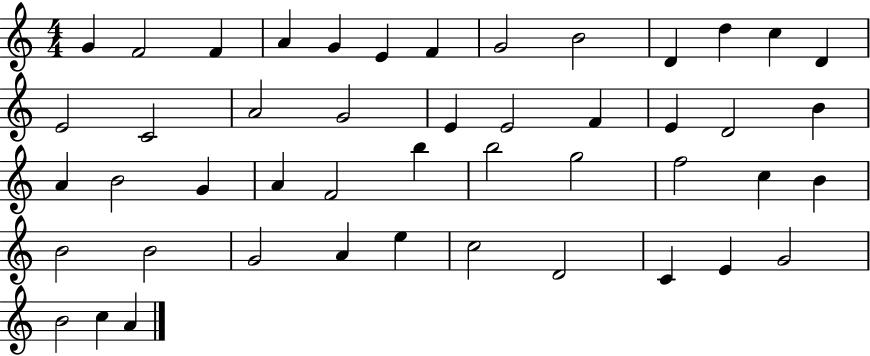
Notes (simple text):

G4/q F4/h F4/q A4/q G4/q E4/q F4/q G4/h B4/h D4/q D5/q C5/q D4/q E4/h C4/h A4/h G4/h E4/q E4/h F4/q E4/q D4/h B4/q A4/q B4/h G4/q A4/q F4/h B5/q B5/h G5/h F5/h C5/q B4/q B4/h B4/h G4/h A4/q E5/q C5/h D4/h C4/q E4/q G4/h B4/h C5/q A4/q